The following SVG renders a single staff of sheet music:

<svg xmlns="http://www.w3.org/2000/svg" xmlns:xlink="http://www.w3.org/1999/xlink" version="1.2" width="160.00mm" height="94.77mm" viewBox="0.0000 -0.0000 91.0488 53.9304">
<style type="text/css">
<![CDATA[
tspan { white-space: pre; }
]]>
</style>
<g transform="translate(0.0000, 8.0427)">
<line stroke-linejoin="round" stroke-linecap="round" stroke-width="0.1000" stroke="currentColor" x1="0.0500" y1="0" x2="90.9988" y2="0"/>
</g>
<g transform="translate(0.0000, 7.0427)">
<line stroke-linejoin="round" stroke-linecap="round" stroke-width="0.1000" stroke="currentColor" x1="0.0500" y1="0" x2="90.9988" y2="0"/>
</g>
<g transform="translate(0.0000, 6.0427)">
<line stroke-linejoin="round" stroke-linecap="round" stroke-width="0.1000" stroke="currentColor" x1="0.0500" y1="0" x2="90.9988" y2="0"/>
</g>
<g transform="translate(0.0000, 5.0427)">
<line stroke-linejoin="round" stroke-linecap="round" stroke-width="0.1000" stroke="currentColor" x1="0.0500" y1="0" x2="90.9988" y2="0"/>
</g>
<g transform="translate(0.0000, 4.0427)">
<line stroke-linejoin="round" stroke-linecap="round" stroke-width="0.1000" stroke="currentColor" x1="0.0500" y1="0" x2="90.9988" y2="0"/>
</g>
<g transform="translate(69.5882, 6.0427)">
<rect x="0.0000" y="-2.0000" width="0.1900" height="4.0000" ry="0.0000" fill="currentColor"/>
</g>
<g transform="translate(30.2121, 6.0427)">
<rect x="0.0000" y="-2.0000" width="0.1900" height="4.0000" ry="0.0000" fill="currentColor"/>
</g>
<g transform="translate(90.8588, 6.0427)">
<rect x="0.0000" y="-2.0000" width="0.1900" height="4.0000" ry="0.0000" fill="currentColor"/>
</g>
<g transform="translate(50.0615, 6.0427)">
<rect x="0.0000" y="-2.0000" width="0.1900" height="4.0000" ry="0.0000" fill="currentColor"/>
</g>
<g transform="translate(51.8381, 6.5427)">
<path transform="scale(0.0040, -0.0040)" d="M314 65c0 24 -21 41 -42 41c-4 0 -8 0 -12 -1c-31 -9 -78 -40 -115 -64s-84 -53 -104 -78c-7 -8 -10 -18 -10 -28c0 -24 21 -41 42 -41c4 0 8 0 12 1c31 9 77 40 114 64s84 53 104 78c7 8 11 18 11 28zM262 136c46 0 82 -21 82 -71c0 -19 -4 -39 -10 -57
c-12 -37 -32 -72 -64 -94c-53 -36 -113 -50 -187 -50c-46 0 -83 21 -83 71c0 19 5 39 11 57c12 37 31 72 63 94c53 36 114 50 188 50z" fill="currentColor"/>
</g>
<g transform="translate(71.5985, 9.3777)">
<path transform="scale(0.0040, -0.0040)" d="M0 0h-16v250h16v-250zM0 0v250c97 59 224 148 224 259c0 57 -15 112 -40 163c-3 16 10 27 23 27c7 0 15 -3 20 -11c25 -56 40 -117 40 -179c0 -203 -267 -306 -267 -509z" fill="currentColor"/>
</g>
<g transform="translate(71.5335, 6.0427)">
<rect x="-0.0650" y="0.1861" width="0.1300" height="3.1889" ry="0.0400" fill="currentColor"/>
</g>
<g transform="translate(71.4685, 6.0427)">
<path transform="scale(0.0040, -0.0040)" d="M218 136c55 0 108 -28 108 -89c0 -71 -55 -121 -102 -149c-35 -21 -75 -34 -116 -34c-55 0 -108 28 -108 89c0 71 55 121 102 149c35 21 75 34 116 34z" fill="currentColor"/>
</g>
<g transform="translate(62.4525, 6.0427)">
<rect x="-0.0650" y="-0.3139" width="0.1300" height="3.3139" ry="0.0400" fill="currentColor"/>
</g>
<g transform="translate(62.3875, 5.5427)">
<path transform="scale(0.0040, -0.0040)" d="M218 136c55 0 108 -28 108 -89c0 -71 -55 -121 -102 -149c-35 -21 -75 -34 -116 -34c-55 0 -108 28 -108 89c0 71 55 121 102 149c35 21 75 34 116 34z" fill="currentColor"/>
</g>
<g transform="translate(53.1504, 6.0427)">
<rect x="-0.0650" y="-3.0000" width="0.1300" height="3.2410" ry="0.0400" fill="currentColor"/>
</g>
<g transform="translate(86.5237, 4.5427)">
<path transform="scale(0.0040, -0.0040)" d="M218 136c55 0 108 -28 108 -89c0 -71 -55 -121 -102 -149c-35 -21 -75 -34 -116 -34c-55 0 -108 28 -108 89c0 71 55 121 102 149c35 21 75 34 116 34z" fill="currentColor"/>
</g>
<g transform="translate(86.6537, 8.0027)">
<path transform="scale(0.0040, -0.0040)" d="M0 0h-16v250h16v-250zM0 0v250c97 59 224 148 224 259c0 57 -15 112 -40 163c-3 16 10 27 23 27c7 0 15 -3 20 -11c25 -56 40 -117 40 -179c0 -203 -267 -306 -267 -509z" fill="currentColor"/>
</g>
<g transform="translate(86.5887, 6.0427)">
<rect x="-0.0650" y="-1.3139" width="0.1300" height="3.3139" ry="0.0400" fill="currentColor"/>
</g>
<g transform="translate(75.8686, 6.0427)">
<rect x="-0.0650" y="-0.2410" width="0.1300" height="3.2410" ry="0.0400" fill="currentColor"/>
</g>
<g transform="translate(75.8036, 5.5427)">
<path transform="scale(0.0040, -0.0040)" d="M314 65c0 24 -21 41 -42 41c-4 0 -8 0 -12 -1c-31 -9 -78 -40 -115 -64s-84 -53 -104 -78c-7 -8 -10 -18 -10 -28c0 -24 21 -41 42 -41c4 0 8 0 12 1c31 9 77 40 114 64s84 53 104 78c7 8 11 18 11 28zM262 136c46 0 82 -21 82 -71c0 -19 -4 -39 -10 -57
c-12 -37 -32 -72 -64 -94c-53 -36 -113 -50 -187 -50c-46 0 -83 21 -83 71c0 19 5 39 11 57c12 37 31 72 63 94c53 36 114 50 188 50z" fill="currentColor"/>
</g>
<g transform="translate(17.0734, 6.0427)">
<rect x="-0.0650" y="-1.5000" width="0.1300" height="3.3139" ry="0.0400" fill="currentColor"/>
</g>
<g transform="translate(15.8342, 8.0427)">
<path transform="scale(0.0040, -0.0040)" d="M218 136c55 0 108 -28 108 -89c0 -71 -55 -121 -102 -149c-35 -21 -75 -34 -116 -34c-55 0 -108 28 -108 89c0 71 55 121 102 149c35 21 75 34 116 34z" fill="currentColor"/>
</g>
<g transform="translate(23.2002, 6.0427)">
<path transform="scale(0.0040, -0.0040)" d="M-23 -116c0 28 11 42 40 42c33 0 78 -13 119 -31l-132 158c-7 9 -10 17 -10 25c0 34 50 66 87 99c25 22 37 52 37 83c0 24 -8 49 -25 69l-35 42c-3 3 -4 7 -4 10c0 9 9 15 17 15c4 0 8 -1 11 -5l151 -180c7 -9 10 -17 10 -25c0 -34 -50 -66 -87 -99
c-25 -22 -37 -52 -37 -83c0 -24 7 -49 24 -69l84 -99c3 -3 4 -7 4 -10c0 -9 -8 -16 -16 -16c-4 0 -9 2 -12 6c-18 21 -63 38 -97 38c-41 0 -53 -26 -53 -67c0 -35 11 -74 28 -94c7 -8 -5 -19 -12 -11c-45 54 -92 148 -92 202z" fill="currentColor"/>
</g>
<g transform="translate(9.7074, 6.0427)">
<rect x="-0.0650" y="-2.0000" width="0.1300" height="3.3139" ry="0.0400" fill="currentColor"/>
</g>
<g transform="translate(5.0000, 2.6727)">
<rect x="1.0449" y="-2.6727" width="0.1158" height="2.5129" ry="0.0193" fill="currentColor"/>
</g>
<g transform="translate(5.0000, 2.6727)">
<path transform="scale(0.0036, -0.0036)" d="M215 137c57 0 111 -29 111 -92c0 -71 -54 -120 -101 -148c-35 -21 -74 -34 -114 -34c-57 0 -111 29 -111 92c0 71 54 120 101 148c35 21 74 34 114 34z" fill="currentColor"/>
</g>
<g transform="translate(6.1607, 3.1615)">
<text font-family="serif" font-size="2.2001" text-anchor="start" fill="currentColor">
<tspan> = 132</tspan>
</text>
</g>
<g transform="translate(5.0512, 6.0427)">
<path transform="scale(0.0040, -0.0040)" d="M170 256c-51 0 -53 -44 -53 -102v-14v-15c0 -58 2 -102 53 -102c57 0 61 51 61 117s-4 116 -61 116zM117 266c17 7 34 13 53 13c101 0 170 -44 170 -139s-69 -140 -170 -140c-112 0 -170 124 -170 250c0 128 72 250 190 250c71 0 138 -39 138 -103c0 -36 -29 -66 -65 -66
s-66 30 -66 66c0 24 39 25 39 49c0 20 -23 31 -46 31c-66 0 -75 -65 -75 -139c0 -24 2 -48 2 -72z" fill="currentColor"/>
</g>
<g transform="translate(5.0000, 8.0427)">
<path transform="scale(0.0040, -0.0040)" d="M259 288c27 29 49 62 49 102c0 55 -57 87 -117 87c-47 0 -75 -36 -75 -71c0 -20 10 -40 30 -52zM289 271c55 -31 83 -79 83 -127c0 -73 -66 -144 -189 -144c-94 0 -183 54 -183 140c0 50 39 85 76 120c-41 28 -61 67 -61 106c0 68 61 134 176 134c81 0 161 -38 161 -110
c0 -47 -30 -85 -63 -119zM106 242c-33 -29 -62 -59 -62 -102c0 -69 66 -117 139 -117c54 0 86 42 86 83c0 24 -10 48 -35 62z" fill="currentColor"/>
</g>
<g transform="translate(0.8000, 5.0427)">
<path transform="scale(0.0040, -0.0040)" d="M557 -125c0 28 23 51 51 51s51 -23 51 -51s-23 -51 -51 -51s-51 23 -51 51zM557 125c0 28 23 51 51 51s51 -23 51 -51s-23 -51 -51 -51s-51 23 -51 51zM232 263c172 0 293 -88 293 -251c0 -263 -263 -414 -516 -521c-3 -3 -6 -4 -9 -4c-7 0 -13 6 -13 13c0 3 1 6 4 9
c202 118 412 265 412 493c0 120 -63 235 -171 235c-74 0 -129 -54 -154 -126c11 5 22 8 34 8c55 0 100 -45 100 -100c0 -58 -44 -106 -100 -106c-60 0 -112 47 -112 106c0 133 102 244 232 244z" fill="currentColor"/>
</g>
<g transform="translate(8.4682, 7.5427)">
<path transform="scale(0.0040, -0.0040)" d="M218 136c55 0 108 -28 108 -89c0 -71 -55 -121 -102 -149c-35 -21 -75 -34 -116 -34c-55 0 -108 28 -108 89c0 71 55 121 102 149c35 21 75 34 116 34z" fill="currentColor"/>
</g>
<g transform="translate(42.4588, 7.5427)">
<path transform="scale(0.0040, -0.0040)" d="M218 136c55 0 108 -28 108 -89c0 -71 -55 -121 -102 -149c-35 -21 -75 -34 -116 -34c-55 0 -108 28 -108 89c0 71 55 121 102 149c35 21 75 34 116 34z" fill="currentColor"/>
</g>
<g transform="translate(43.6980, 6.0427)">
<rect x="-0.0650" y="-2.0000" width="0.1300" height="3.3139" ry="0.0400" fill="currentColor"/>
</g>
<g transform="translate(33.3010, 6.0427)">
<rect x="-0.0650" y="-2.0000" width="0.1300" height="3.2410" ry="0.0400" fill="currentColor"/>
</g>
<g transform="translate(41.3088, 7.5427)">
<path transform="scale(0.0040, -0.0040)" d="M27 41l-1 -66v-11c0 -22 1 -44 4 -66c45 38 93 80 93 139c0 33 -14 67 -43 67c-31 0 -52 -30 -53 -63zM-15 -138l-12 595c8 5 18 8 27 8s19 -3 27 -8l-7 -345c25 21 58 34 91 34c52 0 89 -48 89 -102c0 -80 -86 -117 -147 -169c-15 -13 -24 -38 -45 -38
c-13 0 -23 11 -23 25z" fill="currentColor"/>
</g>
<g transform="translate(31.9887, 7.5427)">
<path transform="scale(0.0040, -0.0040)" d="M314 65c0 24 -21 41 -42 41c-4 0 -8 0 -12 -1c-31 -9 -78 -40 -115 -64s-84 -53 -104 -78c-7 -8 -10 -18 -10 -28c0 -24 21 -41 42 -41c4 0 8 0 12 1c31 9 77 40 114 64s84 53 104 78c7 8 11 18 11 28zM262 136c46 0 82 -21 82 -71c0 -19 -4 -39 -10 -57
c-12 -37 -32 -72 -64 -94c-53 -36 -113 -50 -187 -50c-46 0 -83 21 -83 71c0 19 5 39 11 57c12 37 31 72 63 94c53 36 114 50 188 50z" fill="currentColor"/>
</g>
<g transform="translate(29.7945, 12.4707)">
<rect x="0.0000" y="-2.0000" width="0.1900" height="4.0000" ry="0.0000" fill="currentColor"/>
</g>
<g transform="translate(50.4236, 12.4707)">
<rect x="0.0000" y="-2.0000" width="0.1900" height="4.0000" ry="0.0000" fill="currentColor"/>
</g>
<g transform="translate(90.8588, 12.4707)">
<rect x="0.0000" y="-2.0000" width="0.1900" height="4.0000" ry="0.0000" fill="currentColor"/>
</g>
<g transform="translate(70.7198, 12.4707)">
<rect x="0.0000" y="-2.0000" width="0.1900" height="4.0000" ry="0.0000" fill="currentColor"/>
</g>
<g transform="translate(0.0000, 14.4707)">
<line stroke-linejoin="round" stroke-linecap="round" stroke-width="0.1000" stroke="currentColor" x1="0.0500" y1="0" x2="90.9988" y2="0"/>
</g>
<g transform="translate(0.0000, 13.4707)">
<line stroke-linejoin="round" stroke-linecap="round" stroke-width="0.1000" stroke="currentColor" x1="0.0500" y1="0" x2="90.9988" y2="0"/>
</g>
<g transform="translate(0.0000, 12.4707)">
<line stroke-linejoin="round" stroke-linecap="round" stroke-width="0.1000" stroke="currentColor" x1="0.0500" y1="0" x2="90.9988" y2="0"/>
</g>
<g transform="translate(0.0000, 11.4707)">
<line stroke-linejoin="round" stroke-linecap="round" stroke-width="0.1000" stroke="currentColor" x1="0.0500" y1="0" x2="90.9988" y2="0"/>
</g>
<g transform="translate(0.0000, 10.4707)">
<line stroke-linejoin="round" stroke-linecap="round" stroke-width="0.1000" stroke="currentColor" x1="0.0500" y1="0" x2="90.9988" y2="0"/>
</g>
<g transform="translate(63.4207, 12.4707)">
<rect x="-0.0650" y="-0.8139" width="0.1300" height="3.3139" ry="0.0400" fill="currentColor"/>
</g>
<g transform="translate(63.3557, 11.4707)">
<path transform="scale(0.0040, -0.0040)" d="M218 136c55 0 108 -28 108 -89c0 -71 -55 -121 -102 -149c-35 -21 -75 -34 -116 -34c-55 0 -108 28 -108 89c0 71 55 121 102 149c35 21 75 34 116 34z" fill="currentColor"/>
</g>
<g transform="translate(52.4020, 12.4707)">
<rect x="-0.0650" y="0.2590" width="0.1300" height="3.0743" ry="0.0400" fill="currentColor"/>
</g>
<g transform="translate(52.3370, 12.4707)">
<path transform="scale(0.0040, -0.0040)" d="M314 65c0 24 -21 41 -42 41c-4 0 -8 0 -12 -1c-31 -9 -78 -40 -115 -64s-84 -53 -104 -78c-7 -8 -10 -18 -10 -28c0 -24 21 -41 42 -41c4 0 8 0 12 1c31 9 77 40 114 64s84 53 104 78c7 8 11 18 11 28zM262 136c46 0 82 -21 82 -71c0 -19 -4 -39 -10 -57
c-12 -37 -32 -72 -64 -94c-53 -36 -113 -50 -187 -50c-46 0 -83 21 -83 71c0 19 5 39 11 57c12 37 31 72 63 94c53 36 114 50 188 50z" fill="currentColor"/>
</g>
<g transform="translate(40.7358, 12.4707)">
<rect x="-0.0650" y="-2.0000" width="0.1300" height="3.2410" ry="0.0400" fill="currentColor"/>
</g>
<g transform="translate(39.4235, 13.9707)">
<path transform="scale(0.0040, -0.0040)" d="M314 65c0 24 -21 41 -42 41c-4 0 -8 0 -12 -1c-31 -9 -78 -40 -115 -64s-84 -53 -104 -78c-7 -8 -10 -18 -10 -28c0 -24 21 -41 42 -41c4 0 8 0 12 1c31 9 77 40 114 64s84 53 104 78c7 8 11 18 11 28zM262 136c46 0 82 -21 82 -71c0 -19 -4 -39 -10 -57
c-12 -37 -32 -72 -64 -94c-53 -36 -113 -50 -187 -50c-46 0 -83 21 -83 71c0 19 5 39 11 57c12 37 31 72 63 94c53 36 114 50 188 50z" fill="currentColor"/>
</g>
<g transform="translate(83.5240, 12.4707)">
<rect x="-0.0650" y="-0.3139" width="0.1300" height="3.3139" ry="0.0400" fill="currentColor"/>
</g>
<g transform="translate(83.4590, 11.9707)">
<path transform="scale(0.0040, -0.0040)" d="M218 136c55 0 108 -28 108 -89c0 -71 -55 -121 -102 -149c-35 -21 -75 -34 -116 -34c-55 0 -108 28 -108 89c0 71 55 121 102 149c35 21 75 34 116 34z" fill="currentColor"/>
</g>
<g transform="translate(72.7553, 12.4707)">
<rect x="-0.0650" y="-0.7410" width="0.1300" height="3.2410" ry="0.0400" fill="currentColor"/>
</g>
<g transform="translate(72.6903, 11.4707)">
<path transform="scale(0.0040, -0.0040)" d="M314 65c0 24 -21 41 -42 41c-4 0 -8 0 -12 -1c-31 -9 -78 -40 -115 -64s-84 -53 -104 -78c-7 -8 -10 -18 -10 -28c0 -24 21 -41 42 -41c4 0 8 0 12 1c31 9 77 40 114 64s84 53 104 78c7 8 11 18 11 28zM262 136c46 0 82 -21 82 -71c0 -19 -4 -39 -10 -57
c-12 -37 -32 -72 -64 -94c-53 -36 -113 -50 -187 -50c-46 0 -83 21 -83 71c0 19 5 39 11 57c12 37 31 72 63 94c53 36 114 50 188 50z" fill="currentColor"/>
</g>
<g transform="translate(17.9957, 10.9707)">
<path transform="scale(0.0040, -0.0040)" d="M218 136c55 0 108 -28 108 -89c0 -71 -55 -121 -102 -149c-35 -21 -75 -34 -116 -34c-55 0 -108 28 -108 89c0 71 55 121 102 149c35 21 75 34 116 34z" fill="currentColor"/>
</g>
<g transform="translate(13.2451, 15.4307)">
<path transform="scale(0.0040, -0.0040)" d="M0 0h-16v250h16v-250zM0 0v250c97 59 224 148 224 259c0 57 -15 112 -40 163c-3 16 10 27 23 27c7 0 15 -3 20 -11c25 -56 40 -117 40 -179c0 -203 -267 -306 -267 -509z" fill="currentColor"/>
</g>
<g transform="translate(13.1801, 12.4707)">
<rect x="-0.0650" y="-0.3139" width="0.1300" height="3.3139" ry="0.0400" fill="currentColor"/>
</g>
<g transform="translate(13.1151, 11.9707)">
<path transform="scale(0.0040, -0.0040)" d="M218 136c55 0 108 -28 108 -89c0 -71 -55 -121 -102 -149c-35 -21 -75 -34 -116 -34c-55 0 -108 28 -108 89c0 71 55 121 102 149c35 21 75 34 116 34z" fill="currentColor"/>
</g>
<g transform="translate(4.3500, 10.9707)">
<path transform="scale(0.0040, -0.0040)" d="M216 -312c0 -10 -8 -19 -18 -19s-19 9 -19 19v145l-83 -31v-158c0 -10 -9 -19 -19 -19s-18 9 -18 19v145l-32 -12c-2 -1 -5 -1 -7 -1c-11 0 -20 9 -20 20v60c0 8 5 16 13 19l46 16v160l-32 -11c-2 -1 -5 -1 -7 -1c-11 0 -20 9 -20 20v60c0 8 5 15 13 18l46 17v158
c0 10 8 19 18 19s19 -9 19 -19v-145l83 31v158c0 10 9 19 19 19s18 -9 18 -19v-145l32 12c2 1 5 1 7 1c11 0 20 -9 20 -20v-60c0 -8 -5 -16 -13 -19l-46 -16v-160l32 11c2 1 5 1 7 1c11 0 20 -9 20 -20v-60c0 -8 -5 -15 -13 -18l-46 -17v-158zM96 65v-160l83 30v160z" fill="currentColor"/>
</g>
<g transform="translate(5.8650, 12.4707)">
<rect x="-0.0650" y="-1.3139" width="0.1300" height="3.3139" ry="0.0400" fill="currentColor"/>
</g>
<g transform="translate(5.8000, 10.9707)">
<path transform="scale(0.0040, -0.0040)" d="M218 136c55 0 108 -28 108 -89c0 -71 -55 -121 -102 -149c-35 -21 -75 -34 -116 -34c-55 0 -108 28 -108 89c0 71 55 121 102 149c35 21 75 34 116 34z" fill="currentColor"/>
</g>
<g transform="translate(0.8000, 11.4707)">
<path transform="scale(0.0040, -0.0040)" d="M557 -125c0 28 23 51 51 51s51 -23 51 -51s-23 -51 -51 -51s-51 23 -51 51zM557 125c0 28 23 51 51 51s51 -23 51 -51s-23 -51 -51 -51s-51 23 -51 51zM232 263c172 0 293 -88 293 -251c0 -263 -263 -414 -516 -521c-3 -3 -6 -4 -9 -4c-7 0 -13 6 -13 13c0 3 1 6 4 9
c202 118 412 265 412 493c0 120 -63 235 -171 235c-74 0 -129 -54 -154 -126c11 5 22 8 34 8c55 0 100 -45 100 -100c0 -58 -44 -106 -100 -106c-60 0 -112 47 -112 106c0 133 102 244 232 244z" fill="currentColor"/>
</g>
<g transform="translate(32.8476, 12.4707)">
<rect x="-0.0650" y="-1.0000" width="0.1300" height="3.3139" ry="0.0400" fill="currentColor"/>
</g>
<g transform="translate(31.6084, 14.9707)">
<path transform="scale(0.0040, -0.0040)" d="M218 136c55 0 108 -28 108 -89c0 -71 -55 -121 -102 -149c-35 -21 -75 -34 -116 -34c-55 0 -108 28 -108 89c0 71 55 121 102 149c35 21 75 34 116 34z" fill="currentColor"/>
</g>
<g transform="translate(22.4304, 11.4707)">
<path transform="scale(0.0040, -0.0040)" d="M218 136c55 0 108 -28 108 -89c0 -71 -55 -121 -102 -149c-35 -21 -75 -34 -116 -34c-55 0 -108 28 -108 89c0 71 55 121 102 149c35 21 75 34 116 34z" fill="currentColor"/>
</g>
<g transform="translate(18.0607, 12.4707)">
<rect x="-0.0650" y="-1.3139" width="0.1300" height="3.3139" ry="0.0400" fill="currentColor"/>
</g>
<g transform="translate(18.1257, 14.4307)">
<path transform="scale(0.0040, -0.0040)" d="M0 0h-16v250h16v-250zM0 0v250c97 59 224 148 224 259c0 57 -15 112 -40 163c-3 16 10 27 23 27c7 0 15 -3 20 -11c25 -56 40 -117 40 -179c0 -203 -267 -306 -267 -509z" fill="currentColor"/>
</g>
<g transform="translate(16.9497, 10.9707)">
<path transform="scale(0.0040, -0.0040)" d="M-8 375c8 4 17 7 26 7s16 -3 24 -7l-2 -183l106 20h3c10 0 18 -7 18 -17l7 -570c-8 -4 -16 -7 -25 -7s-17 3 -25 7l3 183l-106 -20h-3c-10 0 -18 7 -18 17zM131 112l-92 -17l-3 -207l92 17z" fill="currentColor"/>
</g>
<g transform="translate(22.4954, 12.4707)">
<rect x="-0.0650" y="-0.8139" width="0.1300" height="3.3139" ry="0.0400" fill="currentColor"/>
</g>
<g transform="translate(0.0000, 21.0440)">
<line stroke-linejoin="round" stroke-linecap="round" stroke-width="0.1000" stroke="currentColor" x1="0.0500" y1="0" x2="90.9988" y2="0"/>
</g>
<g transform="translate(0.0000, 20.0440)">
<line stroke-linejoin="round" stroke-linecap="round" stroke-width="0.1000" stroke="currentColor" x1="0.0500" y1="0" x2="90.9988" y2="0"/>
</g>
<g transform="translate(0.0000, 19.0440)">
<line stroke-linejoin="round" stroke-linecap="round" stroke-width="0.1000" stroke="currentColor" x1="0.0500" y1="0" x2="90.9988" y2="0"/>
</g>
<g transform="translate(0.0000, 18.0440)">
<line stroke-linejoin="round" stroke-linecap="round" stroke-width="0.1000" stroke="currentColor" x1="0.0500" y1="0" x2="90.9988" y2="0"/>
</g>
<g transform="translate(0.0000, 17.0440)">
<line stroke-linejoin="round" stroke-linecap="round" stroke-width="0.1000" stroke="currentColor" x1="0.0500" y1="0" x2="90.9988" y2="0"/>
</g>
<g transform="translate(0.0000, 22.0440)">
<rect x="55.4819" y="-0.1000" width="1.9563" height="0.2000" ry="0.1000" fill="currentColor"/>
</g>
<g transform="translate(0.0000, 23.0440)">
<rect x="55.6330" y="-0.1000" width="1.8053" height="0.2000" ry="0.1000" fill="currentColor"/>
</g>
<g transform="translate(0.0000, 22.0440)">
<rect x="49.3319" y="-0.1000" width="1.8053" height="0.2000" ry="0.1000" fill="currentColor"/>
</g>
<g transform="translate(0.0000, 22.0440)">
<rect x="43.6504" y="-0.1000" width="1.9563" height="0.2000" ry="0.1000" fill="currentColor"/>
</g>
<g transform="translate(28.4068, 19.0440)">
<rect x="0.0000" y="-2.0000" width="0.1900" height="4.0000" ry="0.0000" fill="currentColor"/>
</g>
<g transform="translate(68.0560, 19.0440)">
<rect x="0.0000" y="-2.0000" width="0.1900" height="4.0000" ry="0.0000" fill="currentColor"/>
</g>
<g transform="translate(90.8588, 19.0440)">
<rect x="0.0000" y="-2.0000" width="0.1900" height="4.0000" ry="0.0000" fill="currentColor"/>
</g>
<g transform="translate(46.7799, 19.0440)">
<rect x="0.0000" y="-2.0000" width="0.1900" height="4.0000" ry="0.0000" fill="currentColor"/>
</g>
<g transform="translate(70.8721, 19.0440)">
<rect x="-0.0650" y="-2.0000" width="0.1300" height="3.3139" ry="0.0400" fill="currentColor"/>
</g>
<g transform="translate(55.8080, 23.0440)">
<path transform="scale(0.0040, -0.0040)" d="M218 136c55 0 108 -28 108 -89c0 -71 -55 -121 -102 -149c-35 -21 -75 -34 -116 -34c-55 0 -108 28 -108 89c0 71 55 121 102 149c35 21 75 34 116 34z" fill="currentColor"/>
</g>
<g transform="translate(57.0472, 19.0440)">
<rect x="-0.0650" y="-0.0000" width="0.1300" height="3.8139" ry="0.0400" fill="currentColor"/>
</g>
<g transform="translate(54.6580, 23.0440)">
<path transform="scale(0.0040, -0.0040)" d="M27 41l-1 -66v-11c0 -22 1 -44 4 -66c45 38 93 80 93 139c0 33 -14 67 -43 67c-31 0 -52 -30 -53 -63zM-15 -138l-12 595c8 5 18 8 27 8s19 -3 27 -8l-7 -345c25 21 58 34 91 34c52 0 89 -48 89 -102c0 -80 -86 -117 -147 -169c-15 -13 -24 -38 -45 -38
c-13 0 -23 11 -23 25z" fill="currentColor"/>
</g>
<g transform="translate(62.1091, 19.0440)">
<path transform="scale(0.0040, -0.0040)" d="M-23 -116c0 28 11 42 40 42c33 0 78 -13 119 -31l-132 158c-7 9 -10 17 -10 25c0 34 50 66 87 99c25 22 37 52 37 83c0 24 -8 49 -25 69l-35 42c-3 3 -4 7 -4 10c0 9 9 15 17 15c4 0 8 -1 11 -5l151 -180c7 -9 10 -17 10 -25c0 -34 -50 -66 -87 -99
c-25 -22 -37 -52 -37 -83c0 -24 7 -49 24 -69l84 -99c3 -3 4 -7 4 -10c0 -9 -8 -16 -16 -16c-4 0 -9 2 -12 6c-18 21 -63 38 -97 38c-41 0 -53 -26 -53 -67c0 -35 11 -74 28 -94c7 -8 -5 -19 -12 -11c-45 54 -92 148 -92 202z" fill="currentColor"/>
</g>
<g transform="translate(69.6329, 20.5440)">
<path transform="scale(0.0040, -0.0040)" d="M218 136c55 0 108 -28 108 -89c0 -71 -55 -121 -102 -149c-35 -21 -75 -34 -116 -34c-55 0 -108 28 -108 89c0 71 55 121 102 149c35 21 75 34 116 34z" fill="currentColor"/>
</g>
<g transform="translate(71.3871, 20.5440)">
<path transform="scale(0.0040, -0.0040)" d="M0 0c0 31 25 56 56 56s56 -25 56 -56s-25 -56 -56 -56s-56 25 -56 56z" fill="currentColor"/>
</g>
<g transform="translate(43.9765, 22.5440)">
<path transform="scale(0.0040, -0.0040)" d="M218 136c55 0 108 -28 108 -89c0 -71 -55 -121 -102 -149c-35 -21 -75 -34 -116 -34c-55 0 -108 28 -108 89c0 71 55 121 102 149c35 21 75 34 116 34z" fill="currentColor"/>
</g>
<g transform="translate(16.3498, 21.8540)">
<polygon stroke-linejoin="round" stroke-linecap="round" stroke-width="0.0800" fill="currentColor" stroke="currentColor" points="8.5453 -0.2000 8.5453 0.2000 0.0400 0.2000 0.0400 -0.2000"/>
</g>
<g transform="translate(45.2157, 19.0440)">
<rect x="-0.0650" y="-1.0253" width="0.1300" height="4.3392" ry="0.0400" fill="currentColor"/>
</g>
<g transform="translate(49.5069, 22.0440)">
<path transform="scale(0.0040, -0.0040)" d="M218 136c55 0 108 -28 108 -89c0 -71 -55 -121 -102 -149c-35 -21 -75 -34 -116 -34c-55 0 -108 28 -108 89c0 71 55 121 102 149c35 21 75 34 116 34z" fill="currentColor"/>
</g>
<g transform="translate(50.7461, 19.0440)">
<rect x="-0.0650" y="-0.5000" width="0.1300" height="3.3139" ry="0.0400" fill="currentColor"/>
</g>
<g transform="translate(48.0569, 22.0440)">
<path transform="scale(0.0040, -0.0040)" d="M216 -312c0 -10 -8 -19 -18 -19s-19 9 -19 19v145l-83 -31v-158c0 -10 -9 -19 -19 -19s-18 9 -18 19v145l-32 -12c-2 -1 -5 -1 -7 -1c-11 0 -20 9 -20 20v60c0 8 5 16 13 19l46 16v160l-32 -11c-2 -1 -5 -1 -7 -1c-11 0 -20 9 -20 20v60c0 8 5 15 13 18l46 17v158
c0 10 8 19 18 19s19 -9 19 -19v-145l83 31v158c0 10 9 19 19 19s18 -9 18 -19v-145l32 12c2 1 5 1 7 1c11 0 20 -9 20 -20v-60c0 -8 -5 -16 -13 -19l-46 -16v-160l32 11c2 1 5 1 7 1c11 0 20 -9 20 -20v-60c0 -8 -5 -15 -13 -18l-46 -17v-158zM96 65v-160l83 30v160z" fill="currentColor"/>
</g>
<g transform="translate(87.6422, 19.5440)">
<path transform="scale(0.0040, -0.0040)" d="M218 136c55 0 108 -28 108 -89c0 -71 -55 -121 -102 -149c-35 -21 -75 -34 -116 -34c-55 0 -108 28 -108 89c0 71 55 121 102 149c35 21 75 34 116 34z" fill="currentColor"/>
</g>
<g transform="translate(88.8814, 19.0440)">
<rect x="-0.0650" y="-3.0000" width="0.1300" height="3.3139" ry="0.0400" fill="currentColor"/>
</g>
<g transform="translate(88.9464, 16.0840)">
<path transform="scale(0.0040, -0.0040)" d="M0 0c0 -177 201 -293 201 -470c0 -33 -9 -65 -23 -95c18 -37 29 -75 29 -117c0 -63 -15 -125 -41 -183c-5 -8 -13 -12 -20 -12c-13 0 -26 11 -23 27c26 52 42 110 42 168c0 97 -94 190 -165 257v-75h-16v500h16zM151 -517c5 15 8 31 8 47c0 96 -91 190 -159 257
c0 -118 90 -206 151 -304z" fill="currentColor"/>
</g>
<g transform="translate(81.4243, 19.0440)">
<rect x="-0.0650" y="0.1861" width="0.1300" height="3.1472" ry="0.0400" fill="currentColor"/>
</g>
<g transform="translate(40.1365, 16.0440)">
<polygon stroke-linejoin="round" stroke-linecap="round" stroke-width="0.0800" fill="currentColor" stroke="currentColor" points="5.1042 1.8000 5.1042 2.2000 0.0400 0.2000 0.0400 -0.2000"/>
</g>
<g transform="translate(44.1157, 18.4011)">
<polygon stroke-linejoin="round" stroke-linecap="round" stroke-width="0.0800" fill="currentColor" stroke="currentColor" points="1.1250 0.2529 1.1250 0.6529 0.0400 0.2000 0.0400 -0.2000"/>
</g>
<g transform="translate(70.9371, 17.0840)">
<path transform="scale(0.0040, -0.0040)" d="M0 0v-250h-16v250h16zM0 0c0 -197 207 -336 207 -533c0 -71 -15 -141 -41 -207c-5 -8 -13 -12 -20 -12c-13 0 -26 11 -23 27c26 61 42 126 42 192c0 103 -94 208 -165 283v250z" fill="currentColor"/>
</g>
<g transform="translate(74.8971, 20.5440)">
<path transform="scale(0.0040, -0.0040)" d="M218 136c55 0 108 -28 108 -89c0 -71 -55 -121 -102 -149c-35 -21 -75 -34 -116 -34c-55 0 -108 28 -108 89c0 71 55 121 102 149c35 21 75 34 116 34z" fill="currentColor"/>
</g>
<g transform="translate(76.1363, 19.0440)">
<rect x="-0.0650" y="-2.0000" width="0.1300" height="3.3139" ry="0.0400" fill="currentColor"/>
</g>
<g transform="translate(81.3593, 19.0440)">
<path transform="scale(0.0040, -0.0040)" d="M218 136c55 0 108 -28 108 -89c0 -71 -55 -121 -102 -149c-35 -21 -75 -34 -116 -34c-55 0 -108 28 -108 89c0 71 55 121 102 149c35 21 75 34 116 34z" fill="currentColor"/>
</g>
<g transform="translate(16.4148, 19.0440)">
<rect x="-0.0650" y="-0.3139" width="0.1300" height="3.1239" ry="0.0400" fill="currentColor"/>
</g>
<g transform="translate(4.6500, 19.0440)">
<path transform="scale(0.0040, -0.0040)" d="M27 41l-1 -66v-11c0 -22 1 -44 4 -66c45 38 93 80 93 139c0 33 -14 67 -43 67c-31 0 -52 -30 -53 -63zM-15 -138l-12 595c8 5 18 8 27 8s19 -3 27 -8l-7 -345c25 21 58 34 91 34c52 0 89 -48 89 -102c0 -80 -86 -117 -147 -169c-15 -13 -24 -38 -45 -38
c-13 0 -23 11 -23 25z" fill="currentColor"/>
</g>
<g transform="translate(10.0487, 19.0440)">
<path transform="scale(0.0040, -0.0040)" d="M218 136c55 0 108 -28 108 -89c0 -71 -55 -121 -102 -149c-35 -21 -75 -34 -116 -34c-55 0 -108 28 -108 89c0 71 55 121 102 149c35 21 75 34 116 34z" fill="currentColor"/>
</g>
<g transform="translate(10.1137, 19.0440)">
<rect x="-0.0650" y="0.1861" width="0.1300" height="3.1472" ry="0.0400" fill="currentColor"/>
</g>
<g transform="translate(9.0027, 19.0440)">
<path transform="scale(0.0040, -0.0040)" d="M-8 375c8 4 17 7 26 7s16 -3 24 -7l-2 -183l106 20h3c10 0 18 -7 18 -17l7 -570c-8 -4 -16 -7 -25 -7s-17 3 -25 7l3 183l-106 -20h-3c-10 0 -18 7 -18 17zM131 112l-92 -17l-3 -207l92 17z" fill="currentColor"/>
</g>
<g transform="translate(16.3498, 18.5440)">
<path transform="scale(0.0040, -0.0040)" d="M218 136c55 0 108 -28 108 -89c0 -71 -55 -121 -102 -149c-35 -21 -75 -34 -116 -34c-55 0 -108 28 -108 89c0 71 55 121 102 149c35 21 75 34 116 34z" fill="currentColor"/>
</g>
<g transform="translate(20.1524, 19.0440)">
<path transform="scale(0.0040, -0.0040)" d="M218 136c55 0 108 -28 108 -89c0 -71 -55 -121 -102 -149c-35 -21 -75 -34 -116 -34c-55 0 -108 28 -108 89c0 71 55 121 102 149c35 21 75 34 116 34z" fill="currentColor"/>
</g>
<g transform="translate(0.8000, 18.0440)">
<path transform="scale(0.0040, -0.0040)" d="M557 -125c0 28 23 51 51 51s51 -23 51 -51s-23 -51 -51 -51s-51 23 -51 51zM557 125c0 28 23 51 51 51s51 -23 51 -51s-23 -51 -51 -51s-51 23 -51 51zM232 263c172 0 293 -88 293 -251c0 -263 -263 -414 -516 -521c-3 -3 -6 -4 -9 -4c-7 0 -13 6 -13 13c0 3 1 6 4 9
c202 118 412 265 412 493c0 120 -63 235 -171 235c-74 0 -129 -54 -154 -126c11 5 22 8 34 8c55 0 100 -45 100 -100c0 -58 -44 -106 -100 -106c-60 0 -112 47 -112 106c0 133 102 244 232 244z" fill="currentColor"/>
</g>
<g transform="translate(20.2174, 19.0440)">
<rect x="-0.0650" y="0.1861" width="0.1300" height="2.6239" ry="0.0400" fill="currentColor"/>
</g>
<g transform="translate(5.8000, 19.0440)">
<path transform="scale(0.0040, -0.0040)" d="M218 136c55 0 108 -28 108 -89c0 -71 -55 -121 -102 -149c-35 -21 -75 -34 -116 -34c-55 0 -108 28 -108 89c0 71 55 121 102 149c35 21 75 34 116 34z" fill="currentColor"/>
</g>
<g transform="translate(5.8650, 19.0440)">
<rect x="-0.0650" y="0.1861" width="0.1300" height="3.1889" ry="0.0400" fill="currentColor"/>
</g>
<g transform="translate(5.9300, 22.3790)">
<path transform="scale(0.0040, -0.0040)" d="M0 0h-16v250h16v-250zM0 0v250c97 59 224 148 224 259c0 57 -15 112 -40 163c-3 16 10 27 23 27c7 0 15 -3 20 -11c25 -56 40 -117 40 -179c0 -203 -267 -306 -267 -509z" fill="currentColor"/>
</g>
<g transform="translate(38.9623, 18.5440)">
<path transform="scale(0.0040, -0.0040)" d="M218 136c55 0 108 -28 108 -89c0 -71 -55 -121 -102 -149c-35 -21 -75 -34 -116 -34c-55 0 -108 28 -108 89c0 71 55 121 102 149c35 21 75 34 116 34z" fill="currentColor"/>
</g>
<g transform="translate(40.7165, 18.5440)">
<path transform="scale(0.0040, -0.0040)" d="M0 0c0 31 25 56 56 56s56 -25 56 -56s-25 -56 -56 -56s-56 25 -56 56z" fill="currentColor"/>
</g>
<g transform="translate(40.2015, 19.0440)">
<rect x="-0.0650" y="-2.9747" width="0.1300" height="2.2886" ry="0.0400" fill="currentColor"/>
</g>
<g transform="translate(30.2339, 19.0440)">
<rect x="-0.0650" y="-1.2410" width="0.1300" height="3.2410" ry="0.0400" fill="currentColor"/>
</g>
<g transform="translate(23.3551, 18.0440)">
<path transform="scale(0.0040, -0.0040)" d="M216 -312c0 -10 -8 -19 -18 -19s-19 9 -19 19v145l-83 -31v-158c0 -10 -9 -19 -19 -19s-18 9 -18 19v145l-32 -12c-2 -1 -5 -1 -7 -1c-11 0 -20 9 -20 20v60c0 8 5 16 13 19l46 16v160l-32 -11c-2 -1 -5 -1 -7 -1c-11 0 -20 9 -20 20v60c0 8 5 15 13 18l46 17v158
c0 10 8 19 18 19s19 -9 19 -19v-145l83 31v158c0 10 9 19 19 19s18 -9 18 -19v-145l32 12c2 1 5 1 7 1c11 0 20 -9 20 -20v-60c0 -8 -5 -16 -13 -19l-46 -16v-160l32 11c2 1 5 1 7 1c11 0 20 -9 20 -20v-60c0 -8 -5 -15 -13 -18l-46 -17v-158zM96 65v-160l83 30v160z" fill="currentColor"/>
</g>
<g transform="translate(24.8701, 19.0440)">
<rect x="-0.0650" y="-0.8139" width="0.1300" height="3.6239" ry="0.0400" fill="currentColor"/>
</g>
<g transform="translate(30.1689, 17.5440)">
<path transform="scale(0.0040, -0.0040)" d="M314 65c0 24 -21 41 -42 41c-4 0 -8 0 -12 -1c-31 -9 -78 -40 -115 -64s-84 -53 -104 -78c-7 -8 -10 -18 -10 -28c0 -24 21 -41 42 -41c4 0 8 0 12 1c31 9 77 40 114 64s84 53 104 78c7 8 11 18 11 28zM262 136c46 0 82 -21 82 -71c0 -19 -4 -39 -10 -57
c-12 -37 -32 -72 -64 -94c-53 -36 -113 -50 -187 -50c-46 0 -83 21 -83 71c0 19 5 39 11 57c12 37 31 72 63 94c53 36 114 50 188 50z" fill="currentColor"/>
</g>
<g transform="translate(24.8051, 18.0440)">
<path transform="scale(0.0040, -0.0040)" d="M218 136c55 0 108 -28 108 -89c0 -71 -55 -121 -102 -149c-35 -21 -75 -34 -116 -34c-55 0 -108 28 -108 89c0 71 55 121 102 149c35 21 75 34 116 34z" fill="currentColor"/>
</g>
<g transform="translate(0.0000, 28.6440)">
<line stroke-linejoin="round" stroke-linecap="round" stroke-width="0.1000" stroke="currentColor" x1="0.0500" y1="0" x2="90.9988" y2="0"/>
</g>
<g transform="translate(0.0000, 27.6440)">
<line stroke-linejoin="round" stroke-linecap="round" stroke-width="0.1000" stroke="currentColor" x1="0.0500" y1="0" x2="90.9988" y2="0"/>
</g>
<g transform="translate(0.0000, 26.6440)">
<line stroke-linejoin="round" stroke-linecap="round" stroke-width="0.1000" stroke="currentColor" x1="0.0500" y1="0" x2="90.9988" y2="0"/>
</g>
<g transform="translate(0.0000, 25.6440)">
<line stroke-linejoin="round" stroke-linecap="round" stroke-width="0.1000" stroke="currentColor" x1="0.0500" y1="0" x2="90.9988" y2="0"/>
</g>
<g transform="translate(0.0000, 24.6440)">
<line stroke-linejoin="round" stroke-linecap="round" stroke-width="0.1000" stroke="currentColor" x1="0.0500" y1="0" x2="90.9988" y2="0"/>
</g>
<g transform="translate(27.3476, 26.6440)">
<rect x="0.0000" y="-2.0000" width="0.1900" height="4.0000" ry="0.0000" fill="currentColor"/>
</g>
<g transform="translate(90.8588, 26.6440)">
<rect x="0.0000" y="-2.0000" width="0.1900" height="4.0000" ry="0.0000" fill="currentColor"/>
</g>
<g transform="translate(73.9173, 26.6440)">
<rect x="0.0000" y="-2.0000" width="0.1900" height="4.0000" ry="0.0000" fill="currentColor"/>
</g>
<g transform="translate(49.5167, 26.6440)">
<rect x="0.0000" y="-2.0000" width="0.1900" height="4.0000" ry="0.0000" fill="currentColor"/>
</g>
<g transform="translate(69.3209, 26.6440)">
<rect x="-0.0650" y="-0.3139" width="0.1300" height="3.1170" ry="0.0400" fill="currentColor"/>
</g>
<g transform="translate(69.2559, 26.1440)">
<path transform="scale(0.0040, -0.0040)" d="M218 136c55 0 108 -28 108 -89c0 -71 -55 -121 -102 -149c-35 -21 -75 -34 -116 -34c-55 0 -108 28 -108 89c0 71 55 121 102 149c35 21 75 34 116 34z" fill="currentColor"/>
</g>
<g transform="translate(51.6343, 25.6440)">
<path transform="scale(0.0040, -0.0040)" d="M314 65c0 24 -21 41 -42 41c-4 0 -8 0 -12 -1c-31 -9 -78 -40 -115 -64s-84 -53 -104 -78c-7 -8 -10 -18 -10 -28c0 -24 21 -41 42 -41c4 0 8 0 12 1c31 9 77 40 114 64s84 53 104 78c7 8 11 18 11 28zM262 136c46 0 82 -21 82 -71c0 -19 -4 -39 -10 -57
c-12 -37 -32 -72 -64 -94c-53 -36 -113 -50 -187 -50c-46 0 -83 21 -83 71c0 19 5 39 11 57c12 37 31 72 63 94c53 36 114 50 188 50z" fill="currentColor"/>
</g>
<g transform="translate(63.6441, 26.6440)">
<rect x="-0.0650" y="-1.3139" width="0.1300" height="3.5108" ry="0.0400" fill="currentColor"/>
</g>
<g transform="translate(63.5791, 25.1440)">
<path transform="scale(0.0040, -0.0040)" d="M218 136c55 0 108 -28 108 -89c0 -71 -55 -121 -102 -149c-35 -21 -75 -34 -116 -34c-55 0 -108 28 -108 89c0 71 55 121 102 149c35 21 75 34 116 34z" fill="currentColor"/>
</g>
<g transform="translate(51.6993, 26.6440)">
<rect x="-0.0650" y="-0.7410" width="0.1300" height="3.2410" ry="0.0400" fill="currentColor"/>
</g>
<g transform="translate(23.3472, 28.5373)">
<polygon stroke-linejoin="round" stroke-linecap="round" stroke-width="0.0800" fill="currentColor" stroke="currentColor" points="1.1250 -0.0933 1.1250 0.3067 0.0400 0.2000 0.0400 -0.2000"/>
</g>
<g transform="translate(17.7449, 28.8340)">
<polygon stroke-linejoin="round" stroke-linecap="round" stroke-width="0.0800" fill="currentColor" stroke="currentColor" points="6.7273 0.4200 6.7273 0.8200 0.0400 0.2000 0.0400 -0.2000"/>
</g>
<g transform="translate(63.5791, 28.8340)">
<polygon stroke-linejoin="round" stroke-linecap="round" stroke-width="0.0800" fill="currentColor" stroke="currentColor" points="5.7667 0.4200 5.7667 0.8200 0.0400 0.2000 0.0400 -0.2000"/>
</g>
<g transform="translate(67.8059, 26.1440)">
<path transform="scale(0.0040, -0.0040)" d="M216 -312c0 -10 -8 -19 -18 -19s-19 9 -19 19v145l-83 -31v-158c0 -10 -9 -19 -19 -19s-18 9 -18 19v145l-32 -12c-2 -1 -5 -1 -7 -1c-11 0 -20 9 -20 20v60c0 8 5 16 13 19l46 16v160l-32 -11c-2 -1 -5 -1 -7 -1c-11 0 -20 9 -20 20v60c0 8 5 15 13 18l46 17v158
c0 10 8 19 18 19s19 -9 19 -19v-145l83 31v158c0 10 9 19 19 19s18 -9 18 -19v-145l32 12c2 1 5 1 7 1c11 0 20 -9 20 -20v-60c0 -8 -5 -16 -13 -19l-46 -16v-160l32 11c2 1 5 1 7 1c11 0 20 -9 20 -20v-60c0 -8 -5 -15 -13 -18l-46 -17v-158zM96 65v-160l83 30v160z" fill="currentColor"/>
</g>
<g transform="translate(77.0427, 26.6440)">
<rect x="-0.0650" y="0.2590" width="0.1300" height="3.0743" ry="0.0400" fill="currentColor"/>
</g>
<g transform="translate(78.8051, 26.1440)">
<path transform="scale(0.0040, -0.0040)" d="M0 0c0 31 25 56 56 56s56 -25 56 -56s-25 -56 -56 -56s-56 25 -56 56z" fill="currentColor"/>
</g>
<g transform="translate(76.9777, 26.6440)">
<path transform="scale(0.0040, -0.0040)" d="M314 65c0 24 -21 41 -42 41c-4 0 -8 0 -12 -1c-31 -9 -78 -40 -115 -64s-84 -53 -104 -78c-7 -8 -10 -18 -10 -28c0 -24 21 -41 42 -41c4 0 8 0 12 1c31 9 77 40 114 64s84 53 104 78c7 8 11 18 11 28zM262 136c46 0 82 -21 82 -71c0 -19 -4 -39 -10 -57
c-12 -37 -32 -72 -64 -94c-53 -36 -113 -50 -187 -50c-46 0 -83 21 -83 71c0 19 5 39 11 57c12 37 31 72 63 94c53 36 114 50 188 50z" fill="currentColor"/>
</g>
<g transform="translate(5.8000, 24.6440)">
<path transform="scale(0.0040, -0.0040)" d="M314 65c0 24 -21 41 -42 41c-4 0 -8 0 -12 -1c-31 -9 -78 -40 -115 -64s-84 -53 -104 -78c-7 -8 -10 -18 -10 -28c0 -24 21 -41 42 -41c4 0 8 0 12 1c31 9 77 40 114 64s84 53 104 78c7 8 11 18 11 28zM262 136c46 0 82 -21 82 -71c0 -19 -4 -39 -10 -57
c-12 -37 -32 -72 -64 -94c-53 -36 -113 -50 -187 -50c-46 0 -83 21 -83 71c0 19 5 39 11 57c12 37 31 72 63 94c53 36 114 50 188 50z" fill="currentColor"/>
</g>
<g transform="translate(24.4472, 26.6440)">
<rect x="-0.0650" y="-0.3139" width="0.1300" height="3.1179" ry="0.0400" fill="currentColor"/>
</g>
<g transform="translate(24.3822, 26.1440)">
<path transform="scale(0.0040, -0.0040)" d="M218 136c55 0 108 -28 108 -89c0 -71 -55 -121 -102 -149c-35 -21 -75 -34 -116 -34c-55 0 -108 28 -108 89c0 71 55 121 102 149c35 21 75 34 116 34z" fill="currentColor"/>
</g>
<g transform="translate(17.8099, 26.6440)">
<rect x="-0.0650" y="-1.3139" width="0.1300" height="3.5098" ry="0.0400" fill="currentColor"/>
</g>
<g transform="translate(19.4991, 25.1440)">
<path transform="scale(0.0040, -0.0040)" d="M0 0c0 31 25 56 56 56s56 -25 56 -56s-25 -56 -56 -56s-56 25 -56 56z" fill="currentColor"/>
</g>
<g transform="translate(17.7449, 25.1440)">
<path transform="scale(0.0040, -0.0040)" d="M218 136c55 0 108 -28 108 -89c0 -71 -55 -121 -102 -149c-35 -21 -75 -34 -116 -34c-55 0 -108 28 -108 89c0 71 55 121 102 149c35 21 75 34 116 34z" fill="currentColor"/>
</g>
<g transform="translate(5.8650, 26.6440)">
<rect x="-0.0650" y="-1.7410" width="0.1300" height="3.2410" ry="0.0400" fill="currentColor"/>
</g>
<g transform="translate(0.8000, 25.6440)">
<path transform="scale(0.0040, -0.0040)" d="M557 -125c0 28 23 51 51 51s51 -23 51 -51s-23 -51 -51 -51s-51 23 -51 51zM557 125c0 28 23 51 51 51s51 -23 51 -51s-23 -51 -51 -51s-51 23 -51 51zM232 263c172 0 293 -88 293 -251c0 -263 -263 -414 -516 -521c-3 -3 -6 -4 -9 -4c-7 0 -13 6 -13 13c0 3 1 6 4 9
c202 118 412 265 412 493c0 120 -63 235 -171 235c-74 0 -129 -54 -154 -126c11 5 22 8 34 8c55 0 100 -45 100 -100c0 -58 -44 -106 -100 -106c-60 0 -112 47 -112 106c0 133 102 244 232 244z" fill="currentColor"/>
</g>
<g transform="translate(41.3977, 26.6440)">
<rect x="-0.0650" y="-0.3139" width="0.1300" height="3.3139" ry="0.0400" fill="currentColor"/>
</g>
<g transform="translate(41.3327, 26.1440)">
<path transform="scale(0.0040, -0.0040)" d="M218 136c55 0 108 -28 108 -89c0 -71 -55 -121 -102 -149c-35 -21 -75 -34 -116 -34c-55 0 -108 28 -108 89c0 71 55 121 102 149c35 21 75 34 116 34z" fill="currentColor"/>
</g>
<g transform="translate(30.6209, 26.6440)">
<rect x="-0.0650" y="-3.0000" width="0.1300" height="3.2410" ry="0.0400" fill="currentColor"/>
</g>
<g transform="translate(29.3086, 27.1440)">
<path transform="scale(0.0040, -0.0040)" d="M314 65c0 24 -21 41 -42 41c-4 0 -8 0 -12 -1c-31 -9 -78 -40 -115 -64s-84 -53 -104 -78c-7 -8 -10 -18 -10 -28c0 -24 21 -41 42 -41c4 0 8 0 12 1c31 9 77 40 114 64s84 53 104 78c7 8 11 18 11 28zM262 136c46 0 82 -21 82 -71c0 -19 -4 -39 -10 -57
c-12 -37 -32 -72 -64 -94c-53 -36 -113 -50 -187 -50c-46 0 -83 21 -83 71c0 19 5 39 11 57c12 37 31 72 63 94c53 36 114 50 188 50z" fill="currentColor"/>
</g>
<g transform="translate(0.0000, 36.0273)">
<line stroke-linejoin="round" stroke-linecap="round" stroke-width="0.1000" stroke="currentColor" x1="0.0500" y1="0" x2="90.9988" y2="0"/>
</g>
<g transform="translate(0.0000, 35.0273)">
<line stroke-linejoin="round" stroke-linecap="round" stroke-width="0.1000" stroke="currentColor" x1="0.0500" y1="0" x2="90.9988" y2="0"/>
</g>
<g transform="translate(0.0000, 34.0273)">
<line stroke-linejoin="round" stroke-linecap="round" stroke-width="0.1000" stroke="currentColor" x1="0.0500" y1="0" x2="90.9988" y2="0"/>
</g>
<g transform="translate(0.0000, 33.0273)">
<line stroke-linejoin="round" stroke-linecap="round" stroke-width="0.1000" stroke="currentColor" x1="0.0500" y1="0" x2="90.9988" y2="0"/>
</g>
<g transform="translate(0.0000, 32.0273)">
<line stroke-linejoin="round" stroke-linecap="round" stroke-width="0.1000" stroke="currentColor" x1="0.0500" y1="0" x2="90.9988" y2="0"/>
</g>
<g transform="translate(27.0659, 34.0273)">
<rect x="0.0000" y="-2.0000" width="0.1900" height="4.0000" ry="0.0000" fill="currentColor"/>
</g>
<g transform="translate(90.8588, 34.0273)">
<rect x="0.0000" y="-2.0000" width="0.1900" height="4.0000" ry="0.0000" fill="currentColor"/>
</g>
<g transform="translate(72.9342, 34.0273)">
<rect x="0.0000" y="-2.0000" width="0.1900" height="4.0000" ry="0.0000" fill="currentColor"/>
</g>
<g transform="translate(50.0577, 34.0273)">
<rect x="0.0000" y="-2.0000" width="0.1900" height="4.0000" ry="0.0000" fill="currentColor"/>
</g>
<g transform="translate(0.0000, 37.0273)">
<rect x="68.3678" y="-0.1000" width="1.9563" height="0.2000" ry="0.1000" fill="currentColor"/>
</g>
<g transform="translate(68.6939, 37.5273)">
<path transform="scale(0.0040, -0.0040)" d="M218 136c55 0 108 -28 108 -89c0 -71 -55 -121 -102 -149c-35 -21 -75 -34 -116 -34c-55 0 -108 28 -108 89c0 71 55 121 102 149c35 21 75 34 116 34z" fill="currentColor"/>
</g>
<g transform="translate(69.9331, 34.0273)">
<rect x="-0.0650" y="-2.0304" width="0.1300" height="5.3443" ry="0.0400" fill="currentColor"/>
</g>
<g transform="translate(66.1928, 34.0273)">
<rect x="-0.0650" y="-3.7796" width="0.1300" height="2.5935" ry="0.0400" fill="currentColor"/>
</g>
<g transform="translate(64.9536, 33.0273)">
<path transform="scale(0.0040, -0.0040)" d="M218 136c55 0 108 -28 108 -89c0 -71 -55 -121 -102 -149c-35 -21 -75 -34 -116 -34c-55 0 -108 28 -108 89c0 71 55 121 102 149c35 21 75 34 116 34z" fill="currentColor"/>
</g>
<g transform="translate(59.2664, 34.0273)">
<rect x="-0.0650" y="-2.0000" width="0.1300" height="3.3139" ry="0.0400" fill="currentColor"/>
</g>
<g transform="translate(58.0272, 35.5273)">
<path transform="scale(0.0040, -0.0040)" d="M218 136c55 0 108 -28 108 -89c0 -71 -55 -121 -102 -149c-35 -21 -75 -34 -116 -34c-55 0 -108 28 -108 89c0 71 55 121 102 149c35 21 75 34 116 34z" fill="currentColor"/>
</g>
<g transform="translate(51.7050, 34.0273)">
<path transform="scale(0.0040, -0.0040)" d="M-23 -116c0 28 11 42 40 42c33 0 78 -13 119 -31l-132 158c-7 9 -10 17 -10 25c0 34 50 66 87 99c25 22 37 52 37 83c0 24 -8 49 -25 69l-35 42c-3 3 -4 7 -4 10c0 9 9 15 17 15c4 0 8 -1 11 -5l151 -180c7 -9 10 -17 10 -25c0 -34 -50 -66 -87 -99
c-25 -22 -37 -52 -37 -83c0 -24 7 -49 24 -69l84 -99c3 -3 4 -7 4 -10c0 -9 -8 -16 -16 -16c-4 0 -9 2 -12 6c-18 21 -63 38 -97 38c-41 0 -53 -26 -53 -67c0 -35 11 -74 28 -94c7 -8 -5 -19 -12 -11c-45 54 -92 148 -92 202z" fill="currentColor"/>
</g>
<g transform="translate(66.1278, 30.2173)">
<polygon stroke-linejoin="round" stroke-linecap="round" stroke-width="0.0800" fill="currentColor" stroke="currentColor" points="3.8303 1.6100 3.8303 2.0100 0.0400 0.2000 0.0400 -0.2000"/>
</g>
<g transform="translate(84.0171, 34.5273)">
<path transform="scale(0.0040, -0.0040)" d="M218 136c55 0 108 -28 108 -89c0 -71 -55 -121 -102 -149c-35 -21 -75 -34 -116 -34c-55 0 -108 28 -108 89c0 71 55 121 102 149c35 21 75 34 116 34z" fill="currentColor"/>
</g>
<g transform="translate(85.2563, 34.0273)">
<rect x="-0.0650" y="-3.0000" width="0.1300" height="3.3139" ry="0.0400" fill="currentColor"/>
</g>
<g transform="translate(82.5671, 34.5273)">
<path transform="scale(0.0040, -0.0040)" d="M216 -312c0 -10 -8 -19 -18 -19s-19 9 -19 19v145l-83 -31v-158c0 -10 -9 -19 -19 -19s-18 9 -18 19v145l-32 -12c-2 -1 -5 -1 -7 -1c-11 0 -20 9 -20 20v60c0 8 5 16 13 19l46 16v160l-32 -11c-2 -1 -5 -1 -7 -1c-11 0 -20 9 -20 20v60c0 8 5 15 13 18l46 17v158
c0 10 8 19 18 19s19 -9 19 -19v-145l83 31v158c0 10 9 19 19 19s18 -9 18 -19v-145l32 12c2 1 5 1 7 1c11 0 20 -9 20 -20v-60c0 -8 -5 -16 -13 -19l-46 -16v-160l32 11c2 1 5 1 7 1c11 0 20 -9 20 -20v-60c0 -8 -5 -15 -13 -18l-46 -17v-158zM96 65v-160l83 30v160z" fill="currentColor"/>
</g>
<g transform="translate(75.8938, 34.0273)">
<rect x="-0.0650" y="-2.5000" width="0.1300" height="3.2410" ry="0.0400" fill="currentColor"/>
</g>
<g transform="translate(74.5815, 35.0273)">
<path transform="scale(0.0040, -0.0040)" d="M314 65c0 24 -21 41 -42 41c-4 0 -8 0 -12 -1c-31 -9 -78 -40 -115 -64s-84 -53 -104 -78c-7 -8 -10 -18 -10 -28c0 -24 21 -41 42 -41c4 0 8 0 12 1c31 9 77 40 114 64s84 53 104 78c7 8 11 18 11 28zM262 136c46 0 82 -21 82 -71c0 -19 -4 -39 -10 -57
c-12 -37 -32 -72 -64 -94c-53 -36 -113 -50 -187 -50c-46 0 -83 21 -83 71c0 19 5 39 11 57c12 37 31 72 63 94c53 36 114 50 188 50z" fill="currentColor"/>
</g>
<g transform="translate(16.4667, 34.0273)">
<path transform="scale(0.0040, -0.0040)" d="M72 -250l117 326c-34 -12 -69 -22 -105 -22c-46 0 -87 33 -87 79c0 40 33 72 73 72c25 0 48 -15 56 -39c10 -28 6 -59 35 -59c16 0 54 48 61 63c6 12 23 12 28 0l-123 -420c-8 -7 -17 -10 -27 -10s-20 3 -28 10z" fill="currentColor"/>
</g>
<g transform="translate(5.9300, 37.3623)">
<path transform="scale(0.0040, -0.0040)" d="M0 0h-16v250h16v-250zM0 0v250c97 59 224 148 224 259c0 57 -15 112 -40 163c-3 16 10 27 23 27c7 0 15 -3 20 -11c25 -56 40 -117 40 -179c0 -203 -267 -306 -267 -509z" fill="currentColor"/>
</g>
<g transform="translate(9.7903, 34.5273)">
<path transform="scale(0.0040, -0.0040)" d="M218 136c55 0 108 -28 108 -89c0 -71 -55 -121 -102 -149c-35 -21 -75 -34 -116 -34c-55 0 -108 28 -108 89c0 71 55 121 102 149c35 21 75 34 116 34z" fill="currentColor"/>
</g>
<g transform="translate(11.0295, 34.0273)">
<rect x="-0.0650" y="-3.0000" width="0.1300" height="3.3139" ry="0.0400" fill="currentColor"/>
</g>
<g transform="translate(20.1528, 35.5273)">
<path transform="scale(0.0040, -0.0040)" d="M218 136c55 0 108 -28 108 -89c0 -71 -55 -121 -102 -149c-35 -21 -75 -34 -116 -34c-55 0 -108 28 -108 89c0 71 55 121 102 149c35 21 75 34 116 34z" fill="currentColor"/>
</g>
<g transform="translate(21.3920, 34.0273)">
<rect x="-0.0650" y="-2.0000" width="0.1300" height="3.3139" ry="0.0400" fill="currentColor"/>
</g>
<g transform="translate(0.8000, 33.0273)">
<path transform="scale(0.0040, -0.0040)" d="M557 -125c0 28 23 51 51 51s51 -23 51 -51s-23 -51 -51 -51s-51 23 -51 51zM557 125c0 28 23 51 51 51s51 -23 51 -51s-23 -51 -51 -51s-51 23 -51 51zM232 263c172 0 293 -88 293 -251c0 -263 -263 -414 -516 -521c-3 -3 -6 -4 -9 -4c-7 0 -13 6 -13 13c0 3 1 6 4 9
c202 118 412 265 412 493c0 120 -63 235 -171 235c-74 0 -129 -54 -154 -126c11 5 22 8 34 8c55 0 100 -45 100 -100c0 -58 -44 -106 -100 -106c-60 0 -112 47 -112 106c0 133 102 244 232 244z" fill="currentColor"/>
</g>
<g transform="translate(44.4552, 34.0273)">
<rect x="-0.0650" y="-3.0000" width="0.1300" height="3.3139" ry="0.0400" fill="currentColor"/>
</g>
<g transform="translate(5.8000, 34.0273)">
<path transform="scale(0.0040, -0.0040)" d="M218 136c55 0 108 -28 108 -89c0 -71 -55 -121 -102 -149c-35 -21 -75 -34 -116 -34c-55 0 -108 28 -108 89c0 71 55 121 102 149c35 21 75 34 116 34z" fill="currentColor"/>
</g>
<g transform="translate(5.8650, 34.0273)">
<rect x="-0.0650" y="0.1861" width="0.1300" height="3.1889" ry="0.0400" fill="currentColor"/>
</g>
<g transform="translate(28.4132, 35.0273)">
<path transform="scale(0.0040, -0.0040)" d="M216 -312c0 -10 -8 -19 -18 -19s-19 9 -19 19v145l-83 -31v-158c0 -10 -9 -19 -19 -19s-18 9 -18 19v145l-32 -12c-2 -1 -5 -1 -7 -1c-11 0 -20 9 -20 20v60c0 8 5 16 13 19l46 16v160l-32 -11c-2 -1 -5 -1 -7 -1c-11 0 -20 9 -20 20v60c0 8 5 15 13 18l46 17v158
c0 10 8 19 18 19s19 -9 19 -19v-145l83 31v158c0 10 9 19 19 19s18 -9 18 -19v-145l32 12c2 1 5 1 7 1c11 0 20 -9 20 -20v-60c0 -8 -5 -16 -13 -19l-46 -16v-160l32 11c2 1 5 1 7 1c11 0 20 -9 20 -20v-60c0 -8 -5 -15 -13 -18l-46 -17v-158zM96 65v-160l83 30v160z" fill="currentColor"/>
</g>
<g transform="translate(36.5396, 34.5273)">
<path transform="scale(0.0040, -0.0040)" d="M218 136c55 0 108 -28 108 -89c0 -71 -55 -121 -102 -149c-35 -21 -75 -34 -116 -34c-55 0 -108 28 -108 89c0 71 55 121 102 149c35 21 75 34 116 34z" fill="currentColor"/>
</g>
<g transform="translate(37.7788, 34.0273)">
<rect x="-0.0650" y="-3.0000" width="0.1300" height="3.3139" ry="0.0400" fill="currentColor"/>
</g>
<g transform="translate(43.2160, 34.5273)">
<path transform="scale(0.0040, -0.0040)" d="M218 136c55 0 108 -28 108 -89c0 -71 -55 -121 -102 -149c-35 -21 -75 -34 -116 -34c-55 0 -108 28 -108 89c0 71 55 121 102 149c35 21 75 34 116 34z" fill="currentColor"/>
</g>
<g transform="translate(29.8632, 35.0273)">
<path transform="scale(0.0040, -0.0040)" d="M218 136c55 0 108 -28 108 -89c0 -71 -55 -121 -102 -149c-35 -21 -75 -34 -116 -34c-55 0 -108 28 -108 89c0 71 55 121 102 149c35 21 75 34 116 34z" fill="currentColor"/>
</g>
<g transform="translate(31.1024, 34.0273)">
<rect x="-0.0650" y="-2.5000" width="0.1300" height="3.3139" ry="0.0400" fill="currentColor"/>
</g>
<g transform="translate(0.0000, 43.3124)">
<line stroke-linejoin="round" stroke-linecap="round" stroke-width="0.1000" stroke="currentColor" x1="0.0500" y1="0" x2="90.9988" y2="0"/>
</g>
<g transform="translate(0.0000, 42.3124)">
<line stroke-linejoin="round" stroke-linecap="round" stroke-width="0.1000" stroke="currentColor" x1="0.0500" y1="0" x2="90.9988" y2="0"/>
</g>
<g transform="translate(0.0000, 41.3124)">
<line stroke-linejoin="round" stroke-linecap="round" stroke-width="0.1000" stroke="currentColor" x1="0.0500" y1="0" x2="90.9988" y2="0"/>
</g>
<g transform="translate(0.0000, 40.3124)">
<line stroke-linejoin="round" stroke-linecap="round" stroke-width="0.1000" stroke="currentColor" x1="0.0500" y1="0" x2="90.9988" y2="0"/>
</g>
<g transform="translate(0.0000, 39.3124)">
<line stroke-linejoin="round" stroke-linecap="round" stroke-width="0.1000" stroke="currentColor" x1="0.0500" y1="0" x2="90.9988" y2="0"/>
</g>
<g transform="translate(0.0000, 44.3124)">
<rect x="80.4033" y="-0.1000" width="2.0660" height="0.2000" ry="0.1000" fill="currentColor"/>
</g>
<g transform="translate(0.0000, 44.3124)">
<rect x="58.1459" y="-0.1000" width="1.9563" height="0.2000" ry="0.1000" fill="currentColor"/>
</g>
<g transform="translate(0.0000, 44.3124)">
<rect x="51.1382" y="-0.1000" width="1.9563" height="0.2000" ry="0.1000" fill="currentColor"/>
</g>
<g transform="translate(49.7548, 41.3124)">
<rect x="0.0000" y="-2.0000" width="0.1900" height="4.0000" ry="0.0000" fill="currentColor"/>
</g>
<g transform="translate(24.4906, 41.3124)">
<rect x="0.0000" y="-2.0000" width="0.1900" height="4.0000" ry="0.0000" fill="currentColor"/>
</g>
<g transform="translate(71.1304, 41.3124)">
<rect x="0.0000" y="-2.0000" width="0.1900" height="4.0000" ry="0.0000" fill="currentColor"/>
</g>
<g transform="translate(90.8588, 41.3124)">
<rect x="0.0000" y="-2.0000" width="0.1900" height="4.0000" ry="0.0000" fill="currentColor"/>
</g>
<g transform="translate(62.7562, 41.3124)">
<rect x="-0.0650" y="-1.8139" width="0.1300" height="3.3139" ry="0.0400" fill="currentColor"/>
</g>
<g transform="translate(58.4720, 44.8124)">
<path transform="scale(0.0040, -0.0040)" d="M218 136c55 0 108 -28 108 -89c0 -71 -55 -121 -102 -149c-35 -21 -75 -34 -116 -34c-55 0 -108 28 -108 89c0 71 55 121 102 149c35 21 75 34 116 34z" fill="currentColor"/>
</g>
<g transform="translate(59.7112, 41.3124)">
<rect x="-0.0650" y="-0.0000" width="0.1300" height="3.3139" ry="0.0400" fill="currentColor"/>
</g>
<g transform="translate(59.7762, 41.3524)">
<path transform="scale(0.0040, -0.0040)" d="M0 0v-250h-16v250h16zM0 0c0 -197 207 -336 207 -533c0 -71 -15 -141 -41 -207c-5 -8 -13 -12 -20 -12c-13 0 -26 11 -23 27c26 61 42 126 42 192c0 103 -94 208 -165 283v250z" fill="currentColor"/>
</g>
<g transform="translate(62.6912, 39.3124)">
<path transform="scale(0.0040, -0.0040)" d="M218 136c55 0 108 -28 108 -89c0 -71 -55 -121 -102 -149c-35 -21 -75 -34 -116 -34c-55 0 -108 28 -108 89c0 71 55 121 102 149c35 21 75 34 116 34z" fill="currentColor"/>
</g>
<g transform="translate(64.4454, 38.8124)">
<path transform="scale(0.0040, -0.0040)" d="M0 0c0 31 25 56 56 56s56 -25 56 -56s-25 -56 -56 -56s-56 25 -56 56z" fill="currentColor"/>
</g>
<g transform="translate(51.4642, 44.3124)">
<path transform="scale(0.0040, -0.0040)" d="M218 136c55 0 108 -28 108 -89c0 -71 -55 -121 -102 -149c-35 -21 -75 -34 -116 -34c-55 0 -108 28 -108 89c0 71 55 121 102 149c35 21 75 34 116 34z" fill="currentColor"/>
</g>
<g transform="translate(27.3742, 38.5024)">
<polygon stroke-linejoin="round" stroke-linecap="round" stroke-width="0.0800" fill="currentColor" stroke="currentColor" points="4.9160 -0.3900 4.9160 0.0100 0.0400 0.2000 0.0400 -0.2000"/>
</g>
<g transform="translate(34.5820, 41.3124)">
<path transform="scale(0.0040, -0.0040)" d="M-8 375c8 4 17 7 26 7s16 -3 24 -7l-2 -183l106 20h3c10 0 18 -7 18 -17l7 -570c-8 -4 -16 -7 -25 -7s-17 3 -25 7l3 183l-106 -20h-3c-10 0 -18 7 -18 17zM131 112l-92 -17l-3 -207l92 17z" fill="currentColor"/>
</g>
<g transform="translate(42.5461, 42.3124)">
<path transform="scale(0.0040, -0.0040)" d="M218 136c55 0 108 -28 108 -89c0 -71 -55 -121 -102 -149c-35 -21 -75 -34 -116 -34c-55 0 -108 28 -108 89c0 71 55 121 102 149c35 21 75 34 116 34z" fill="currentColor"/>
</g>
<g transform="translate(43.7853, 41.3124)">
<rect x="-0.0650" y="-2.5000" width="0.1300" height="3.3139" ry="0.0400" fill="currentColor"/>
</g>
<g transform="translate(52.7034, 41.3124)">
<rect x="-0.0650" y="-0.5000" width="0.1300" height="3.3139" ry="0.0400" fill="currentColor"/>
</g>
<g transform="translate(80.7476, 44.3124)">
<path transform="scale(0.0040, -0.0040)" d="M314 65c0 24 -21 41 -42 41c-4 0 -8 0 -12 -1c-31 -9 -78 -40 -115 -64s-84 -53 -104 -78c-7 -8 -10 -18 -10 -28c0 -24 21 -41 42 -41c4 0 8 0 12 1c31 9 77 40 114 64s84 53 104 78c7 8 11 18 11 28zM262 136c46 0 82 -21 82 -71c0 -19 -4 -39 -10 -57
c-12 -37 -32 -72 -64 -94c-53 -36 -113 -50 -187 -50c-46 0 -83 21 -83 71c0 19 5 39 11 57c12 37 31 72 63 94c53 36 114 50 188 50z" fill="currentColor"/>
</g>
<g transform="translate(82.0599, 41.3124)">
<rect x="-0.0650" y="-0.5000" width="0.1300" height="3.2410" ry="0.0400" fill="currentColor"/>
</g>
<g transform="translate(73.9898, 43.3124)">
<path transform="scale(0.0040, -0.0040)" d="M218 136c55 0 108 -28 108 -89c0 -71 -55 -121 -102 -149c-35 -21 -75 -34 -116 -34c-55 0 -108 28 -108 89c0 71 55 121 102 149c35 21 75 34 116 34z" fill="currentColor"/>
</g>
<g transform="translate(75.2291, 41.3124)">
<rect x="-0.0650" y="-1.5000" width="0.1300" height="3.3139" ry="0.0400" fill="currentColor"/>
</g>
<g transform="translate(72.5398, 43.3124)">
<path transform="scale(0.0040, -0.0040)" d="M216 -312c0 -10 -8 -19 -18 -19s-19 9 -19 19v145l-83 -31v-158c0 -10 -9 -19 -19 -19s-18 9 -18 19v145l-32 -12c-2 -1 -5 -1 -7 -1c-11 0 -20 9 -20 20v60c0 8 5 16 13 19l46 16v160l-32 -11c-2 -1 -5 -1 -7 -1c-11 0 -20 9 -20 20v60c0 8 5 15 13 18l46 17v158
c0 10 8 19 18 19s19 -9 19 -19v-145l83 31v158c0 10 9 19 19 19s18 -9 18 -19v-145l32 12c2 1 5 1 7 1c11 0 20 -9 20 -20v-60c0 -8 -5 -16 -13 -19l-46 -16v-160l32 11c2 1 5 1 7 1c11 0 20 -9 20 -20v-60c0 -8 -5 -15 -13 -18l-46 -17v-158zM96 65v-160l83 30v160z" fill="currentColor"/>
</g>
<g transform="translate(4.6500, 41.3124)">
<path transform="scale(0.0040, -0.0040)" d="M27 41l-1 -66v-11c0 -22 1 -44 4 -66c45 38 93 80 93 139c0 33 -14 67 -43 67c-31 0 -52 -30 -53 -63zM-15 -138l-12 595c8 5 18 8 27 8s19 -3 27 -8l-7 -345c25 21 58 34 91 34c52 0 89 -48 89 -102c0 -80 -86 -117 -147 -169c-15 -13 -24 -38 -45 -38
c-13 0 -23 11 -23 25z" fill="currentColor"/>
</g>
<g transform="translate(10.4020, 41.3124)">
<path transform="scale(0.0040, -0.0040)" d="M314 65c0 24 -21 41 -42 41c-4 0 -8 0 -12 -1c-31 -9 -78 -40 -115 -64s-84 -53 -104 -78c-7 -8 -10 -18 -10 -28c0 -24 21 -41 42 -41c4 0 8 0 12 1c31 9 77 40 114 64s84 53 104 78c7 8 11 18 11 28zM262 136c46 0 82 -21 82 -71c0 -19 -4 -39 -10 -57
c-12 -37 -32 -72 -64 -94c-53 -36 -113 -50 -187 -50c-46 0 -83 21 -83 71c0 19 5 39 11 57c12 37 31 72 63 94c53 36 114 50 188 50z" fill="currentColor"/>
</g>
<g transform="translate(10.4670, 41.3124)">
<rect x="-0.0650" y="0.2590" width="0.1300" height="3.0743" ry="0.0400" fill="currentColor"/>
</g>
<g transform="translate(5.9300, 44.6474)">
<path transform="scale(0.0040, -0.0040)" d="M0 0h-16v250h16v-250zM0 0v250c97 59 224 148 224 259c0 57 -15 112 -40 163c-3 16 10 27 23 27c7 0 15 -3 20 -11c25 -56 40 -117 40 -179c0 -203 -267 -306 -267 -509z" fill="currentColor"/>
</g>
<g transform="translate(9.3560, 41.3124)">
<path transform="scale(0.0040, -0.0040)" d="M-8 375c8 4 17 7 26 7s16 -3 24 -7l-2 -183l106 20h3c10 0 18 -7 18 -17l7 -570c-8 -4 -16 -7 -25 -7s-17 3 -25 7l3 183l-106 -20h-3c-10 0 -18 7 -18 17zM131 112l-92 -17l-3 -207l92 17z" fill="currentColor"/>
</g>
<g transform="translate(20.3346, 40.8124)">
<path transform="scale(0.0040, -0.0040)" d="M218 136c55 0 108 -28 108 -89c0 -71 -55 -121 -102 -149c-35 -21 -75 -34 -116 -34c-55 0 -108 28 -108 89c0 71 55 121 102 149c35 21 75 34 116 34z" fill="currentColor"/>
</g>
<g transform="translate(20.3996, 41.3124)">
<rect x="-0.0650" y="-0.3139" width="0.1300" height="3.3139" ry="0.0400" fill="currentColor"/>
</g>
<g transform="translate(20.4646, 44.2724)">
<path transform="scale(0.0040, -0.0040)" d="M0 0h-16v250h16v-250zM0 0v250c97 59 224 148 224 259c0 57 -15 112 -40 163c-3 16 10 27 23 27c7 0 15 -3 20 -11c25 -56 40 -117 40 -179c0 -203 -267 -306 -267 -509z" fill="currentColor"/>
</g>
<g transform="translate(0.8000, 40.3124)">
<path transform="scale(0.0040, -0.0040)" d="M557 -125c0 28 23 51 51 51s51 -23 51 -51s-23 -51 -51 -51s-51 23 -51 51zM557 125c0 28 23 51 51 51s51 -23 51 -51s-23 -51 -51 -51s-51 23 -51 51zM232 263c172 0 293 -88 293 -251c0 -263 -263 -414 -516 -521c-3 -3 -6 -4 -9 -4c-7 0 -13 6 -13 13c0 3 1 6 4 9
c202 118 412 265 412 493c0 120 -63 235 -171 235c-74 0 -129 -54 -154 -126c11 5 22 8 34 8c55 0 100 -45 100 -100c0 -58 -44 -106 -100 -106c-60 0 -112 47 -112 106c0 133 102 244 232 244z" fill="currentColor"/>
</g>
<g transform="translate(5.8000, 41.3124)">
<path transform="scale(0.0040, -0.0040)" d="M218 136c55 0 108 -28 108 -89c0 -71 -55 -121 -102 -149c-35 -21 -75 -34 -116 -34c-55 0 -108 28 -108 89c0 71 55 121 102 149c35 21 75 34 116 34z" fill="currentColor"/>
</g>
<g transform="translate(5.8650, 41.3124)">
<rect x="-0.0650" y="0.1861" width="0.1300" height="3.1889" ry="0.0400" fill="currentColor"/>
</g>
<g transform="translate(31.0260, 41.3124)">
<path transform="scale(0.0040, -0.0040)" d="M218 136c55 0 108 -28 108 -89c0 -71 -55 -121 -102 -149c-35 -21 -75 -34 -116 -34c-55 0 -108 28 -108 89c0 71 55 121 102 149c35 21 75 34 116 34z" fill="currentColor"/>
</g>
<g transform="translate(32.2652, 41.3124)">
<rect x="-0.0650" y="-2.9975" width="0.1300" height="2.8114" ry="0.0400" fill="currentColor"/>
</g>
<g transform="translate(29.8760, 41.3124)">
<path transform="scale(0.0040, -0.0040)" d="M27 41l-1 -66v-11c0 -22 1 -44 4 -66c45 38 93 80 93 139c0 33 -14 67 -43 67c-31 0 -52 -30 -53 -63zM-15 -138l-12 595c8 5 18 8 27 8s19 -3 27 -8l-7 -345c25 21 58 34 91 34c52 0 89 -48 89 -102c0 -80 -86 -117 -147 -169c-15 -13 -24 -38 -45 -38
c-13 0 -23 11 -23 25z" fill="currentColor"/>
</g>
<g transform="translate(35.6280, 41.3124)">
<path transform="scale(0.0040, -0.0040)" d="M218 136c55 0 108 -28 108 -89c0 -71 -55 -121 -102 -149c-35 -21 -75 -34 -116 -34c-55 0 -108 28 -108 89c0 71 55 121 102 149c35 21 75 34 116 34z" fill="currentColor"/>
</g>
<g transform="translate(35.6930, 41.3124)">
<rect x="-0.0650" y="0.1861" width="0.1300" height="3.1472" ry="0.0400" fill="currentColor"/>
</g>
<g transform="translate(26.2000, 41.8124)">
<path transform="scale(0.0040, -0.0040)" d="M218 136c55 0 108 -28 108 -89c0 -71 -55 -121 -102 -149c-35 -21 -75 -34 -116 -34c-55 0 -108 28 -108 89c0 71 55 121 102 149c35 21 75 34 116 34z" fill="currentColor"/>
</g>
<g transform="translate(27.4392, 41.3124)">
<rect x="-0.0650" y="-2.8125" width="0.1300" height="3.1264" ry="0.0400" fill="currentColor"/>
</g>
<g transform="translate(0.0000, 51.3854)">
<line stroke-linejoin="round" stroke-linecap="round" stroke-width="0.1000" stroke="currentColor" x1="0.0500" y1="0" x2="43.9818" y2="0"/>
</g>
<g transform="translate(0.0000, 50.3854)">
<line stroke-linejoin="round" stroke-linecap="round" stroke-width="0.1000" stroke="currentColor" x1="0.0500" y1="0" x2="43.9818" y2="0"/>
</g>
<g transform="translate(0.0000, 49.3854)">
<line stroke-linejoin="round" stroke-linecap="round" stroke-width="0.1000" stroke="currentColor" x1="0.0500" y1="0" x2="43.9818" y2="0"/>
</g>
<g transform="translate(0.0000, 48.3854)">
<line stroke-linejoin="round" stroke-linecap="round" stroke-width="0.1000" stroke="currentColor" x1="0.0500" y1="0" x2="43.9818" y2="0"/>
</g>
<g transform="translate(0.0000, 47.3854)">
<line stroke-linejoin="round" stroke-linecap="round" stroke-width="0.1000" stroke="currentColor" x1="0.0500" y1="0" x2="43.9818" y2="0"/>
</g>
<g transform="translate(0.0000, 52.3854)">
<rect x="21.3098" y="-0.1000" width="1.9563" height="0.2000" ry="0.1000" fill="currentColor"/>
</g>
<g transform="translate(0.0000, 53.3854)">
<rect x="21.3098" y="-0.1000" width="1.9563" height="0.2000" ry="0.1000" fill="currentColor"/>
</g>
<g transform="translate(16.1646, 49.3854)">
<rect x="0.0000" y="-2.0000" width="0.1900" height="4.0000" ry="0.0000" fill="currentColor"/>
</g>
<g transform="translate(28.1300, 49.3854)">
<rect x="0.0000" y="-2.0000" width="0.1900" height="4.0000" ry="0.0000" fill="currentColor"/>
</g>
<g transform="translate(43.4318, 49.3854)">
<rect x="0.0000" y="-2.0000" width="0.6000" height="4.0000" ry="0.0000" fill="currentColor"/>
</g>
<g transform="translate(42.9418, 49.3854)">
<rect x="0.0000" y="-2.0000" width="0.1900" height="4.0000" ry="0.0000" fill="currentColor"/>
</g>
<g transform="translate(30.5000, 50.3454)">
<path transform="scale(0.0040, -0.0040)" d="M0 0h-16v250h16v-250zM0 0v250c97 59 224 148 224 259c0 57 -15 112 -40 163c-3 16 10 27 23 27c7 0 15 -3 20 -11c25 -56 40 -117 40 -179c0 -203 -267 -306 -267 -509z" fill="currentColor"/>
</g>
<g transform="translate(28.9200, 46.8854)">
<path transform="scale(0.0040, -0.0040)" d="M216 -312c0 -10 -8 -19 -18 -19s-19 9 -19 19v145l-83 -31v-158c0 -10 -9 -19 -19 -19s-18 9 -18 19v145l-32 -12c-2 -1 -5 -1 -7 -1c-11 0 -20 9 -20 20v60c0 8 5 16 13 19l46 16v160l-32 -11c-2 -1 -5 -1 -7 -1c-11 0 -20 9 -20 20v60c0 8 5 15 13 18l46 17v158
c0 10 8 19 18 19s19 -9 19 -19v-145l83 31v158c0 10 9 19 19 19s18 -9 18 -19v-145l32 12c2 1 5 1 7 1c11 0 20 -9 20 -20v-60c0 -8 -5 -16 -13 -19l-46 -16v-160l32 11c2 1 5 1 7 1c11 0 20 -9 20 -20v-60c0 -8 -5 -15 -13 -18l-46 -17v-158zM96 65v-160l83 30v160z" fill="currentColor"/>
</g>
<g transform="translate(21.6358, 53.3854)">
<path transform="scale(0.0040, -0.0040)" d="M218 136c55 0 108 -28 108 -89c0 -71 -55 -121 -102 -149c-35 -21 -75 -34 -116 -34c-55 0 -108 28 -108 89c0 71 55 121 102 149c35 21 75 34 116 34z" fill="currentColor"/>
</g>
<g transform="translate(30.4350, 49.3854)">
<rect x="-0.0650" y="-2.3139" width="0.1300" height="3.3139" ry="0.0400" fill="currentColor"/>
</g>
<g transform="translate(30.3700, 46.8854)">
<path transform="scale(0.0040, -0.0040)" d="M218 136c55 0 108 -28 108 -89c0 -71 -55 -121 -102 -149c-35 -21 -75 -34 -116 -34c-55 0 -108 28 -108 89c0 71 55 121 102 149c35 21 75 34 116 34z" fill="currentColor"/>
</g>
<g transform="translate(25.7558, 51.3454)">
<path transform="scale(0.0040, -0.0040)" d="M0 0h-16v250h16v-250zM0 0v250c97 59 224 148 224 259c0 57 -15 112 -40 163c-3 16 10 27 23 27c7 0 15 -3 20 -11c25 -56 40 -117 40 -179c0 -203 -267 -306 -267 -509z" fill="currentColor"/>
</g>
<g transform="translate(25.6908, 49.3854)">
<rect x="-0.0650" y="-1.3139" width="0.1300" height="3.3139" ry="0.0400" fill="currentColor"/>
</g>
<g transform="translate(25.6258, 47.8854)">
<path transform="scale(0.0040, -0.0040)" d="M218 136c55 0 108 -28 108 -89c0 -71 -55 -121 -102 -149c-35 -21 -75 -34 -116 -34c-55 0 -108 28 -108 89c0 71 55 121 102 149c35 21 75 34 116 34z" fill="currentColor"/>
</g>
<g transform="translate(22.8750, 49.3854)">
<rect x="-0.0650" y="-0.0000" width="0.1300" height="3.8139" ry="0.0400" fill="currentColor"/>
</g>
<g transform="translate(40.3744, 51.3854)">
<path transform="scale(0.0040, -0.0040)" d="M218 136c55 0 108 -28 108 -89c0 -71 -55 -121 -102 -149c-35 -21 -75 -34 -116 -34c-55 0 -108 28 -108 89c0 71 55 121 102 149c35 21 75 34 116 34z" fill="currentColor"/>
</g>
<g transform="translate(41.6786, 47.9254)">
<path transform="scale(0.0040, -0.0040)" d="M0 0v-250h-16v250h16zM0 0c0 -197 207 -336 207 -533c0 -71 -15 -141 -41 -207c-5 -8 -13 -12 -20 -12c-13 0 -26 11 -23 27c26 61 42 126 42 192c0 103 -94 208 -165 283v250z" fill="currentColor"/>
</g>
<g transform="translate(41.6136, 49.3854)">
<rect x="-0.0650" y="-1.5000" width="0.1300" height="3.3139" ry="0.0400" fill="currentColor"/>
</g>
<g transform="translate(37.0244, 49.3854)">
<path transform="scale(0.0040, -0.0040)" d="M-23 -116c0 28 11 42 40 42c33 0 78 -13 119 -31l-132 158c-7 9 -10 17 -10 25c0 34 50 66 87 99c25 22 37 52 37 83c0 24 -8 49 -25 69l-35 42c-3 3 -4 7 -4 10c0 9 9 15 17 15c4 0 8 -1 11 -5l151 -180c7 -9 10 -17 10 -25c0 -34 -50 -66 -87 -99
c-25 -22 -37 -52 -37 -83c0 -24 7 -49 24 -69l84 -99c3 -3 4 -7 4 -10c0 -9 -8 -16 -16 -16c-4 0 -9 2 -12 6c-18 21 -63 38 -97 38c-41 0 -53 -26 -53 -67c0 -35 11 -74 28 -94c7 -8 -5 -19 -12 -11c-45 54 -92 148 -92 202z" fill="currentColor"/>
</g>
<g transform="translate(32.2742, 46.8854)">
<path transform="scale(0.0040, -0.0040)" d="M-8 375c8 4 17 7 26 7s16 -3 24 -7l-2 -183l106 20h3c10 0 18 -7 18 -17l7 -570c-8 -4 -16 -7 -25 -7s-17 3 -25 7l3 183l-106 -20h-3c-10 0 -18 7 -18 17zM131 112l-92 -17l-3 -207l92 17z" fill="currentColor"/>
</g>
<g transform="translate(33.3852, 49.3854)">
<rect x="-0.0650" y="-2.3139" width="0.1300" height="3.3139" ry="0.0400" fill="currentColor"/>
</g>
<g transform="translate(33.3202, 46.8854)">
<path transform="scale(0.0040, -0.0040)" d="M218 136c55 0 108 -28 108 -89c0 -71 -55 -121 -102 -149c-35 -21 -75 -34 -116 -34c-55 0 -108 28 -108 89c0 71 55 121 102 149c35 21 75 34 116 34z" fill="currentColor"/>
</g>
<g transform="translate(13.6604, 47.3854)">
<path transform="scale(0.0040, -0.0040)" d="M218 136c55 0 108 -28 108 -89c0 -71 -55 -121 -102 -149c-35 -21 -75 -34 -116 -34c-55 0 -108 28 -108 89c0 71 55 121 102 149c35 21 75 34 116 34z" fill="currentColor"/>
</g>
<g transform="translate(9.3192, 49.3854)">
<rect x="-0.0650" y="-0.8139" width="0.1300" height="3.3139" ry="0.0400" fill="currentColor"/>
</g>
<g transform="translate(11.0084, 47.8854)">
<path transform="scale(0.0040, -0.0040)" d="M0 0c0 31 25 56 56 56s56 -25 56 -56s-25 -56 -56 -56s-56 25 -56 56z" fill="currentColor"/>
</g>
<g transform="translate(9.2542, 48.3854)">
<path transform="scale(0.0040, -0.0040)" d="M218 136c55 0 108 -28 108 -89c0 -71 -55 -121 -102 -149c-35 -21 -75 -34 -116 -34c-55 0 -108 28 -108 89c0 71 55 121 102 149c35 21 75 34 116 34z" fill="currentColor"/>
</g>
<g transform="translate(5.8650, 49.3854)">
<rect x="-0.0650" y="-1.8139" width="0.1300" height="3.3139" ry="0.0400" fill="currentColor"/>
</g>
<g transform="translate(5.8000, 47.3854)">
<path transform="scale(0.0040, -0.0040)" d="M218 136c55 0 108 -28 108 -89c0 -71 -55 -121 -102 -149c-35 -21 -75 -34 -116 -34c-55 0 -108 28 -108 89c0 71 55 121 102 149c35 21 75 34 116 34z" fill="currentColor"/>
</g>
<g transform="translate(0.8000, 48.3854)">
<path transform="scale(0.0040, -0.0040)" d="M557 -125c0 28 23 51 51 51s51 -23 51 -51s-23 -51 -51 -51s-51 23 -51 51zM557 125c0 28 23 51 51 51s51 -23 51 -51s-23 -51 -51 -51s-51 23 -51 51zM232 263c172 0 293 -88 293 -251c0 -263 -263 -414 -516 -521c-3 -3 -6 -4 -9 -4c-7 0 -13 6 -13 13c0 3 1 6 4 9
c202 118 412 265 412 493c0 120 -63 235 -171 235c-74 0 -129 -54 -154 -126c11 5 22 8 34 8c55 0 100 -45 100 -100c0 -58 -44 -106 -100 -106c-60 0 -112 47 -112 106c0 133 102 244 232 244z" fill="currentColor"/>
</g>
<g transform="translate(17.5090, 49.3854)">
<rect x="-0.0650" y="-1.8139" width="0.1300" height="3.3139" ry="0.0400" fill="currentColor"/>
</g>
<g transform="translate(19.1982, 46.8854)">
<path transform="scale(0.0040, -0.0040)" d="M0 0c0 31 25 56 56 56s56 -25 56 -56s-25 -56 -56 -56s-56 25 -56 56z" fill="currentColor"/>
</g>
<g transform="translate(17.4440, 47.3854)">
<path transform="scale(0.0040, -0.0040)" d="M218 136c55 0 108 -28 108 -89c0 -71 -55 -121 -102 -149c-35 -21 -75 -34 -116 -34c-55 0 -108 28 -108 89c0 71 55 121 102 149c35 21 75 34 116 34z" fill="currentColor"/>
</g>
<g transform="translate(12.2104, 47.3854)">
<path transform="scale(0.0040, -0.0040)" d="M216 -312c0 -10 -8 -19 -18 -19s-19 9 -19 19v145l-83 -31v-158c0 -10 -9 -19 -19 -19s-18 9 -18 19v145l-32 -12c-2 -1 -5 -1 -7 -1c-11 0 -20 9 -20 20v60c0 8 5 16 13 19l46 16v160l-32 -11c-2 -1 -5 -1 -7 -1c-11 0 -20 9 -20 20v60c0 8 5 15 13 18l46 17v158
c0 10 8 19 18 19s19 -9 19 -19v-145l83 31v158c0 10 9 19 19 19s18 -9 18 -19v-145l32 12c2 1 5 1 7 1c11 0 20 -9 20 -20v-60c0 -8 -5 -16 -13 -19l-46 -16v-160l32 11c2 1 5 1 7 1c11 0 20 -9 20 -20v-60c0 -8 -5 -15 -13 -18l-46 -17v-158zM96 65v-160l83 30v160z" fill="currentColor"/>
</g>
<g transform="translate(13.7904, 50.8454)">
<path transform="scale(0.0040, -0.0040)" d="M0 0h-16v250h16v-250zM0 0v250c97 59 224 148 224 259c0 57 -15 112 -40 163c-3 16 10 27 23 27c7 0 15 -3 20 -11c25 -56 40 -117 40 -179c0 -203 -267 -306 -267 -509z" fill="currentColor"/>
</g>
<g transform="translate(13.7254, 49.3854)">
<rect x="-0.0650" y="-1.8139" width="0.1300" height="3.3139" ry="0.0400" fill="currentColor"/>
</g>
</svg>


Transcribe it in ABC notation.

X:1
T:
M:6/8
L:1/8
Q:1/4=132
K:C clef=bass
A,,2 G,,2 z2 | A,,4 _A,,2 | C,4 E,2 | D, E,4 G, |
^G,2 E, =G, F,2 | F,,2 A,,4 | D,4 F,2 | F,4 E,2 |
_D, =D,2 E, =D, ^F, | G,4 E,3/2 D,,/2 | ^E,,2 _C,,2 z2 | A,,3/2 A,,2 D,2 C,/2 |
A,4 G,3/2 E,/2 | C,4 E,2 | F,4 G, ^E, | D,6 |
D, C,2 z A,,2 | ^B,,2 C,2 C,2 | z2 A,,2 F, D,, | B,,4 ^C,2 |
_D, =D,4 E, | C, _D, =D,2 B,,2 | E,,2 D,, A,3 | ^G,,2 E,,4 |
A,2 F,3 ^A, | A,3 C,,2 G, | ^B, =B,2 z2 G,, |]